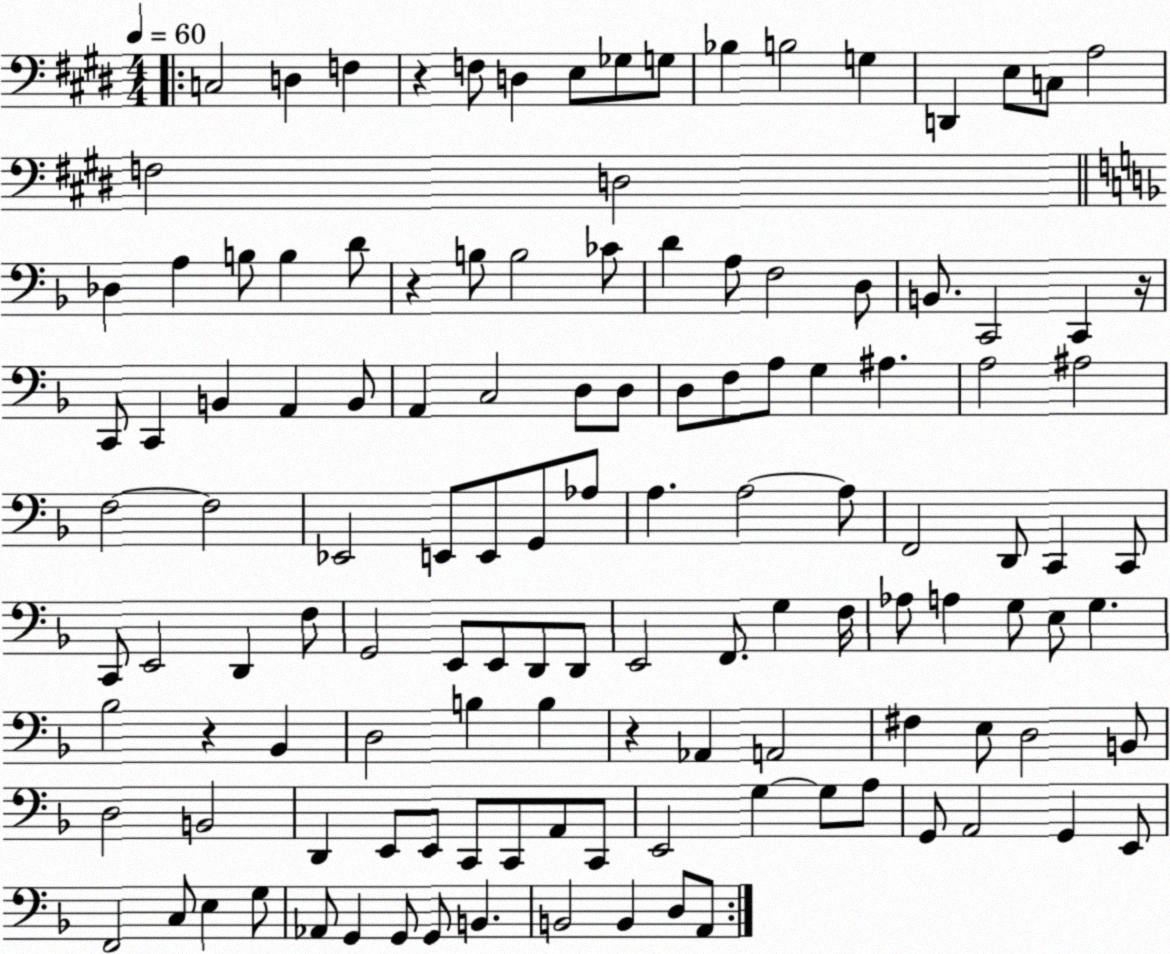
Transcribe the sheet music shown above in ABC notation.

X:1
T:
M:4/4
L:1/8
Q:1/4=60
K:E clef=bass
|: =C,4 =D,2 =F,2 | z2 =F, =D,2 E, _G, =G, | _B,2 =B,4 =G,2 | =D,,2 E, =C, A,4 |
=F,4 =D,4 ||
K:F clef=bass
_D,2 A,2 =B, =B,2 =D | z2 =B, =B,4 _C | D2 A, F,4 D, | =B,,3/2 C,,4 C,,2 z/2 |
C,, C,,2 =B,,2 A,,2 =B,, | A,,2 C,4 D, D, | D, F, A, G,2 ^A,3 | A,4 ^A,4 |
F,4- F,4 | _E,,4 =E,, =E,, G,, _A, | A,3 A,4- A, | F,,4 D,, C,,2 C,, |
C,, E,,4 D,,2 F, | G,,4 E,, E,, D,, D,, | E,,4 F,,3/2 G,2 F,/2 | _A, =A,2 G, E, G,3 |
B,4 z2 B,,2 | D,4 =B,2 =B,2 | z2 _A,,2 =A,,4 | ^F,2 E, D,4 =B,, |
D,4 =B,,4 | D,,2 E,, E,, C,, C,, A,, C,, | E,,4 G,2- G, A, | G,, A,,4 G,,2 E,, |
F,,4 C, E,2 G, | _A,, G,,2 G,, G,, =B,,3 | =B,,4 =B,,2 D, A,, :|